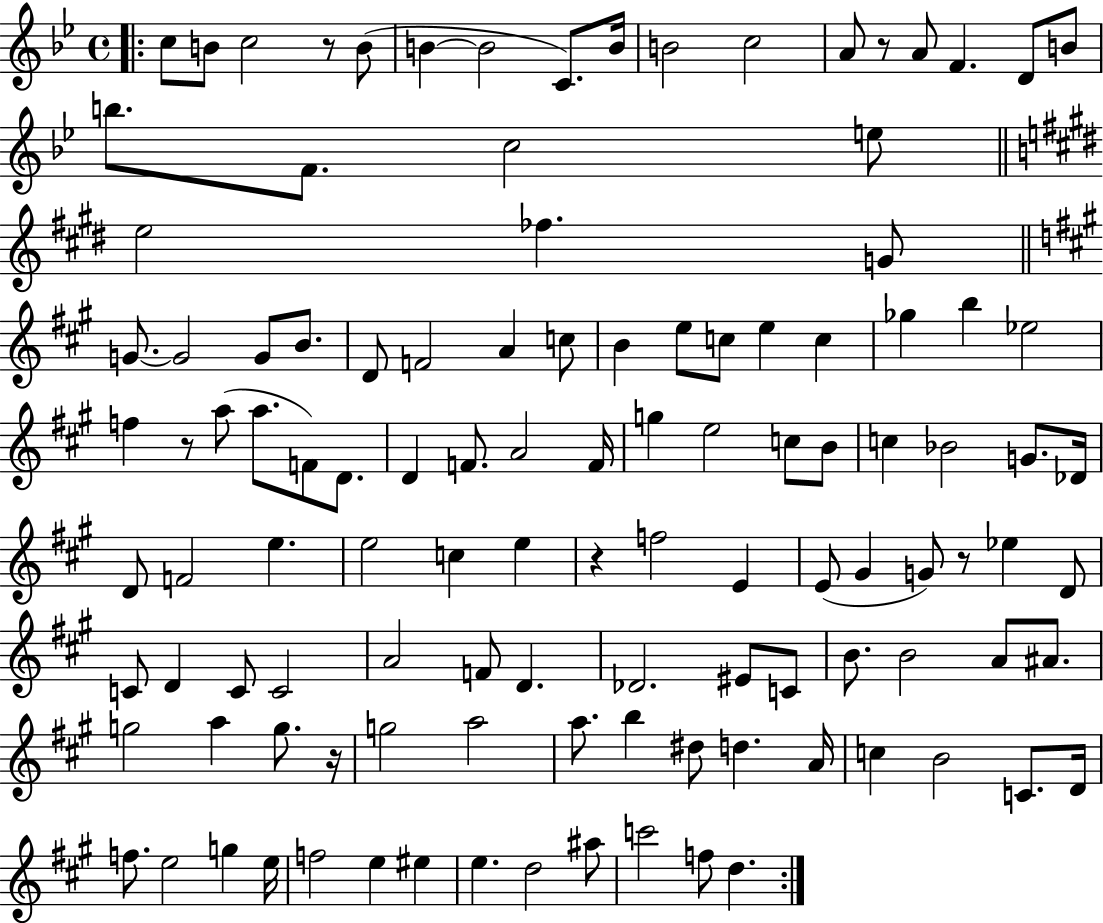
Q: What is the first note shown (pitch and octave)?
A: C5